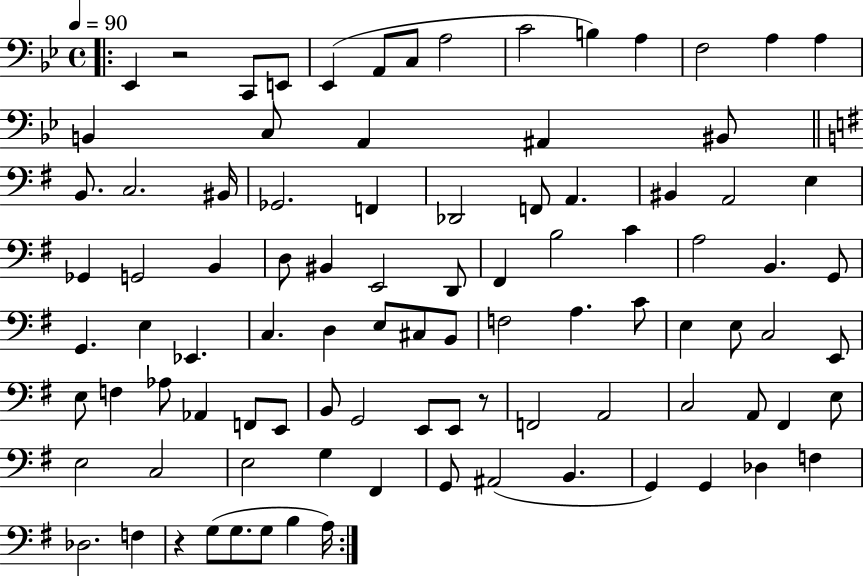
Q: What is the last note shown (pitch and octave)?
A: A3